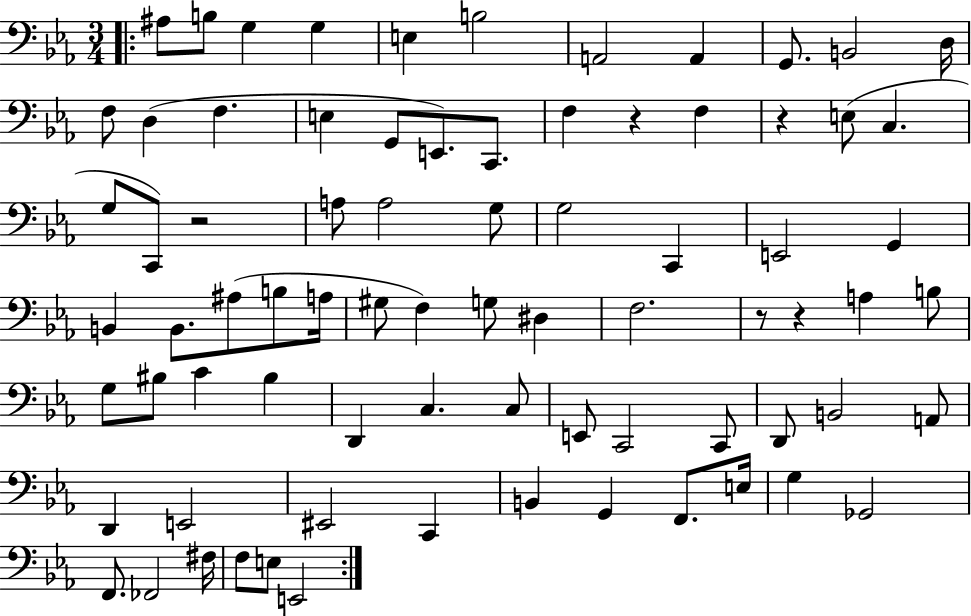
X:1
T:
M:3/4
L:1/8
K:Eb clef=bass
|: ^A, =B, G,2 G,2 | =E,2 =B,4 | =A,,4 =A,,2 | G,,3/2 =B,,4 D,/2 |
F, (D,2 F,3 | =E,2 G,, =E,,3/2) C,,3/2 | F,2 z2 F,2 | z2 (=E, C,3 |
G, C,,) z4 | =A, =A,4 G, | G,4 C,,2 | =E,,4 G,,2 |
=B,,2 =B,,3/2 (^A, =B, =A,/2 | ^G, F,2) =G, ^D,2 | F,6 | z z2 =A,2 =B, |
G, ^B, C2 ^B,2 | D,,2 C,3 C, | =E,, C,,4 C,, | D,, =B,,4 =A,, |
D,,2 =E,,4 | ^E,,4 C,,2 | =B,,2 G,,2 F,,3/2 =E,/2 | G,2 _G,,4 |
F,,3/2 _F,,4 ^F,/2 | F, =E, =E,,4 :|